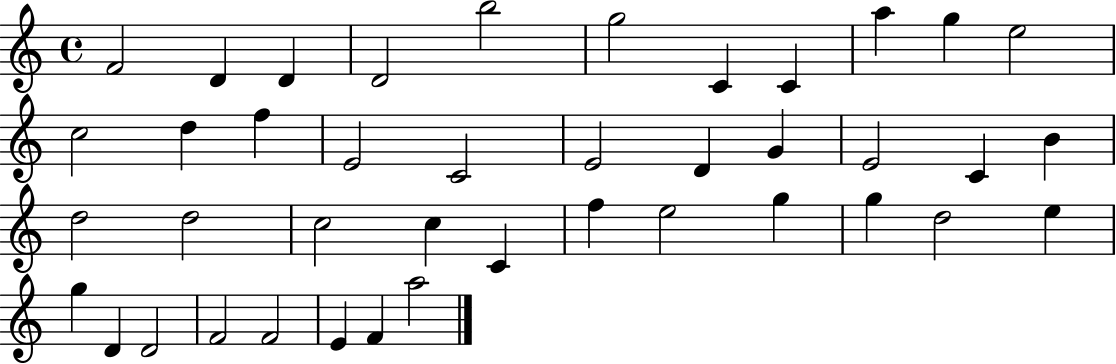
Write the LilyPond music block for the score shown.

{
  \clef treble
  \time 4/4
  \defaultTimeSignature
  \key c \major
  f'2 d'4 d'4 | d'2 b''2 | g''2 c'4 c'4 | a''4 g''4 e''2 | \break c''2 d''4 f''4 | e'2 c'2 | e'2 d'4 g'4 | e'2 c'4 b'4 | \break d''2 d''2 | c''2 c''4 c'4 | f''4 e''2 g''4 | g''4 d''2 e''4 | \break g''4 d'4 d'2 | f'2 f'2 | e'4 f'4 a''2 | \bar "|."
}